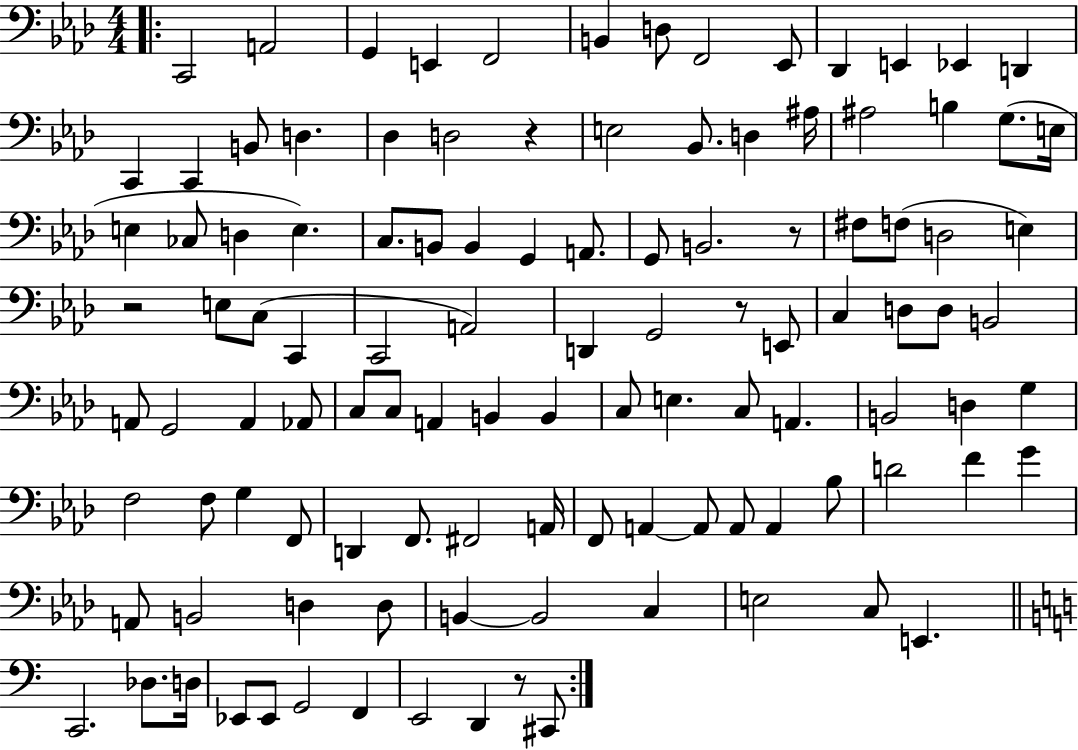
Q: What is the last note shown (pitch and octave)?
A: C#2